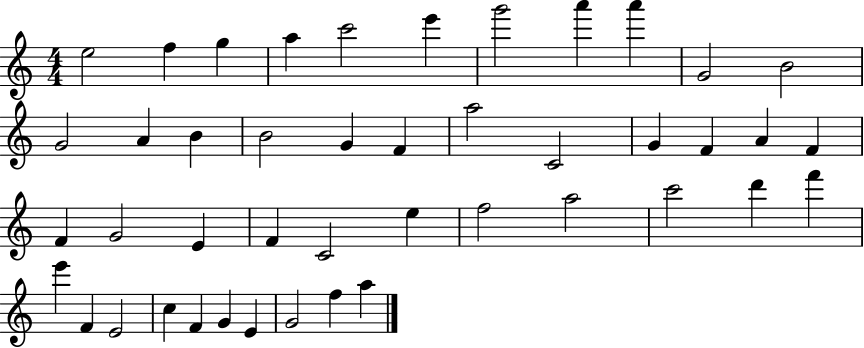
{
  \clef treble
  \numericTimeSignature
  \time 4/4
  \key c \major
  e''2 f''4 g''4 | a''4 c'''2 e'''4 | g'''2 a'''4 a'''4 | g'2 b'2 | \break g'2 a'4 b'4 | b'2 g'4 f'4 | a''2 c'2 | g'4 f'4 a'4 f'4 | \break f'4 g'2 e'4 | f'4 c'2 e''4 | f''2 a''2 | c'''2 d'''4 f'''4 | \break e'''4 f'4 e'2 | c''4 f'4 g'4 e'4 | g'2 f''4 a''4 | \bar "|."
}